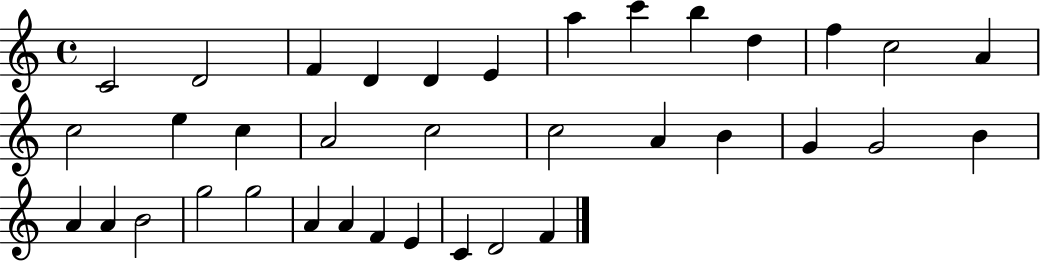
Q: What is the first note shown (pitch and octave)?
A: C4